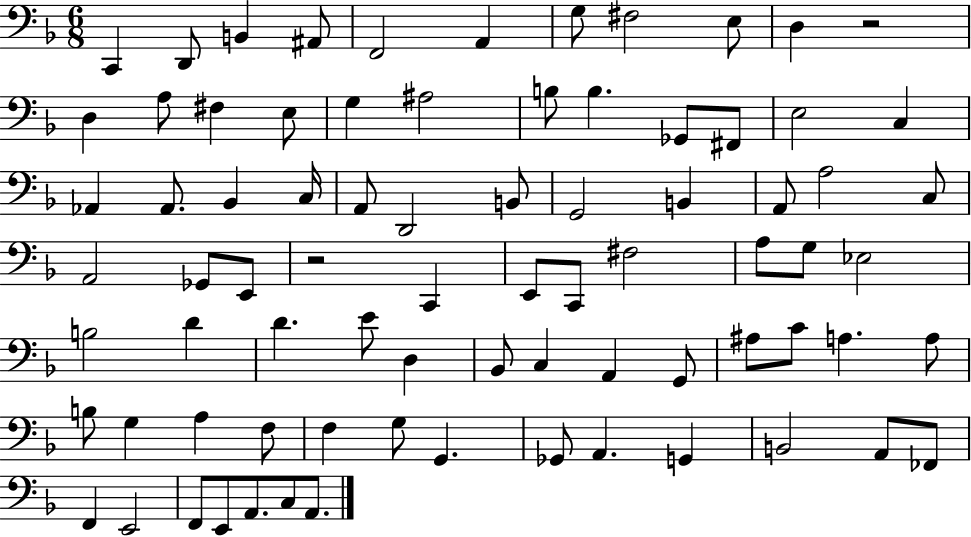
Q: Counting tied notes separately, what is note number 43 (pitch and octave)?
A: G3